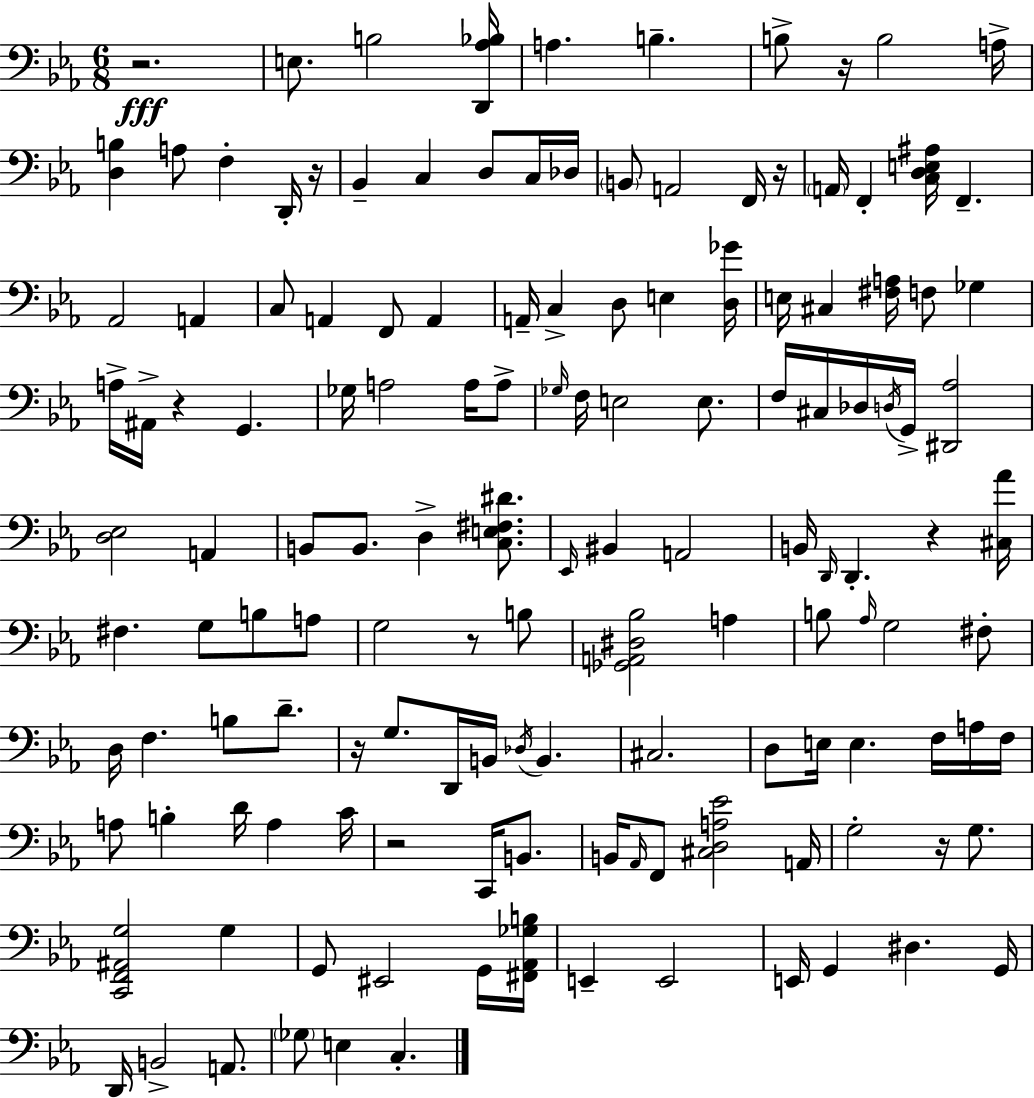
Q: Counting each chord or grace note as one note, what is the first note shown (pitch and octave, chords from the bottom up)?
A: E3